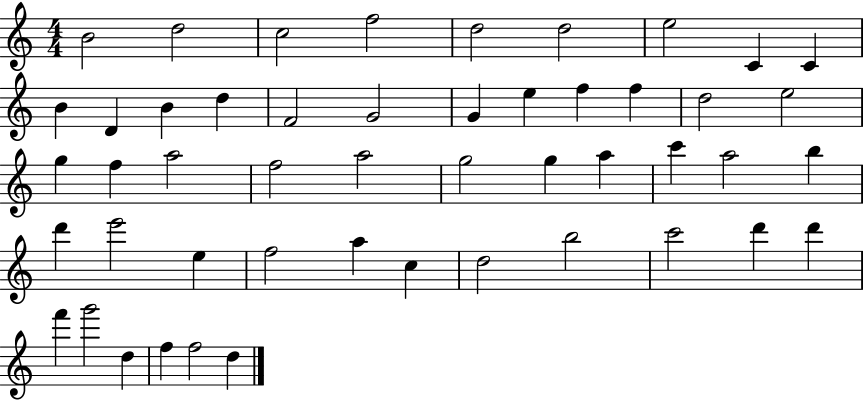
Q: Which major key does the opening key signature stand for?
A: C major